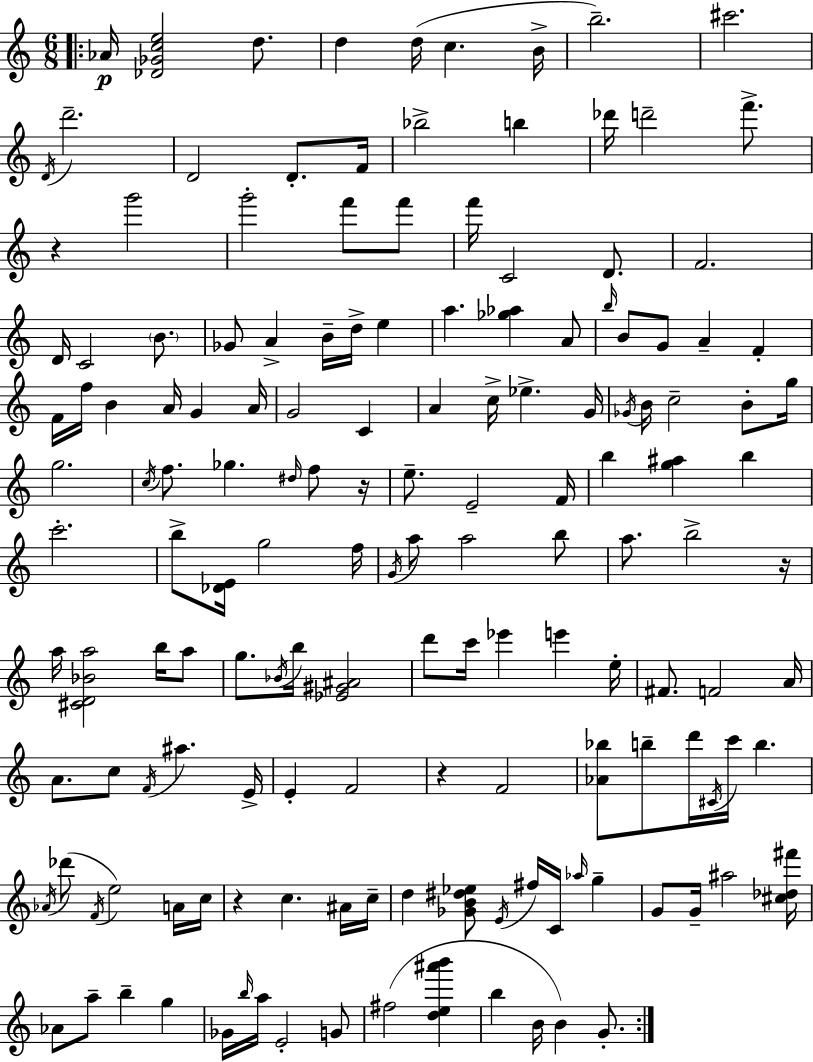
{
  \clef treble
  \numericTimeSignature
  \time 6/8
  \key a \minor
  \repeat volta 2 { \bar ".|:" aes'16\p <des' ges' c'' e''>2 d''8. | d''4 d''16( c''4. b'16-> | b''2.--) | cis'''2. | \break \acciaccatura { d'16 } d'''2.-- | d'2 d'8.-. f'16 | bes''2-> b''4 | des'''16 d'''2-- f'''8.-> | \break r4 g'''2 | g'''2-. f'''8 f'''8 | f'''16 c'2 d'8. | f'2. | \break d'16 c'2 \parenthesize b'8. | ges'8 a'4-> b'16-- d''16-> e''4 | a''4. <ges'' aes''>4 a'8 | \grace { b''16 } b'8 g'8 a'4-- f'4-. | \break f'16 f''16 b'4 a'16 g'4 a'16 | g'2 c'4 | a'4 c''16-> ees''4.-> g'16 | \acciaccatura { ges'16 } b'16 c''2-- b'8-. g''16 | \break g''2. | \acciaccatura { c''16 } f''8. ges''4. \grace { dis''16 } f''8 r16 | e''8.-- e'2-- f'16 | b''4 <g'' ais''>4 b''4 | \break c'''2.-. | b''8-> <des' e'>16 g''2 f''16 | \acciaccatura { g'16 } a''8 a''2 b''8 | a''8. b''2-> r16 | \break a''16 <cis' d' bes' a''>2 b''16 a''8 | g''8. \acciaccatura { bes'16 } b''16 <ees' gis' ais'>2 | d'''8 c'''16 ees'''4 e'''4 e''16-. | fis'8. f'2 a'16 | \break a'8. c''8 \acciaccatura { f'16 } ais''4. e'16-> | e'4-. f'2 | r4 f'2 | <aes' bes''>8 b''8-- d'''16 \acciaccatura { cis'16 } c'''16 b''4. | \break \acciaccatura { aes'16 }( des'''8 \acciaccatura { f'16 } e''2) a'16 c''16 | r4 c''4. ais'16 c''16-- | d''4 <ges' b' dis'' ees''>8 \acciaccatura { e'16 } fis''16 c'16 \grace { aes''16 } g''4-- | g'8 g'16-- ais''2 <cis'' des'' fis'''>16 | \break aes'8 a''8-- b''4-- g''4 | ges'16 \grace { b''16 } a''16 e'2-. g'8 | fis''2( <d'' e'' ais''' b'''>4 | b''4 b'16 b'4) g'8.-. | \break }
}